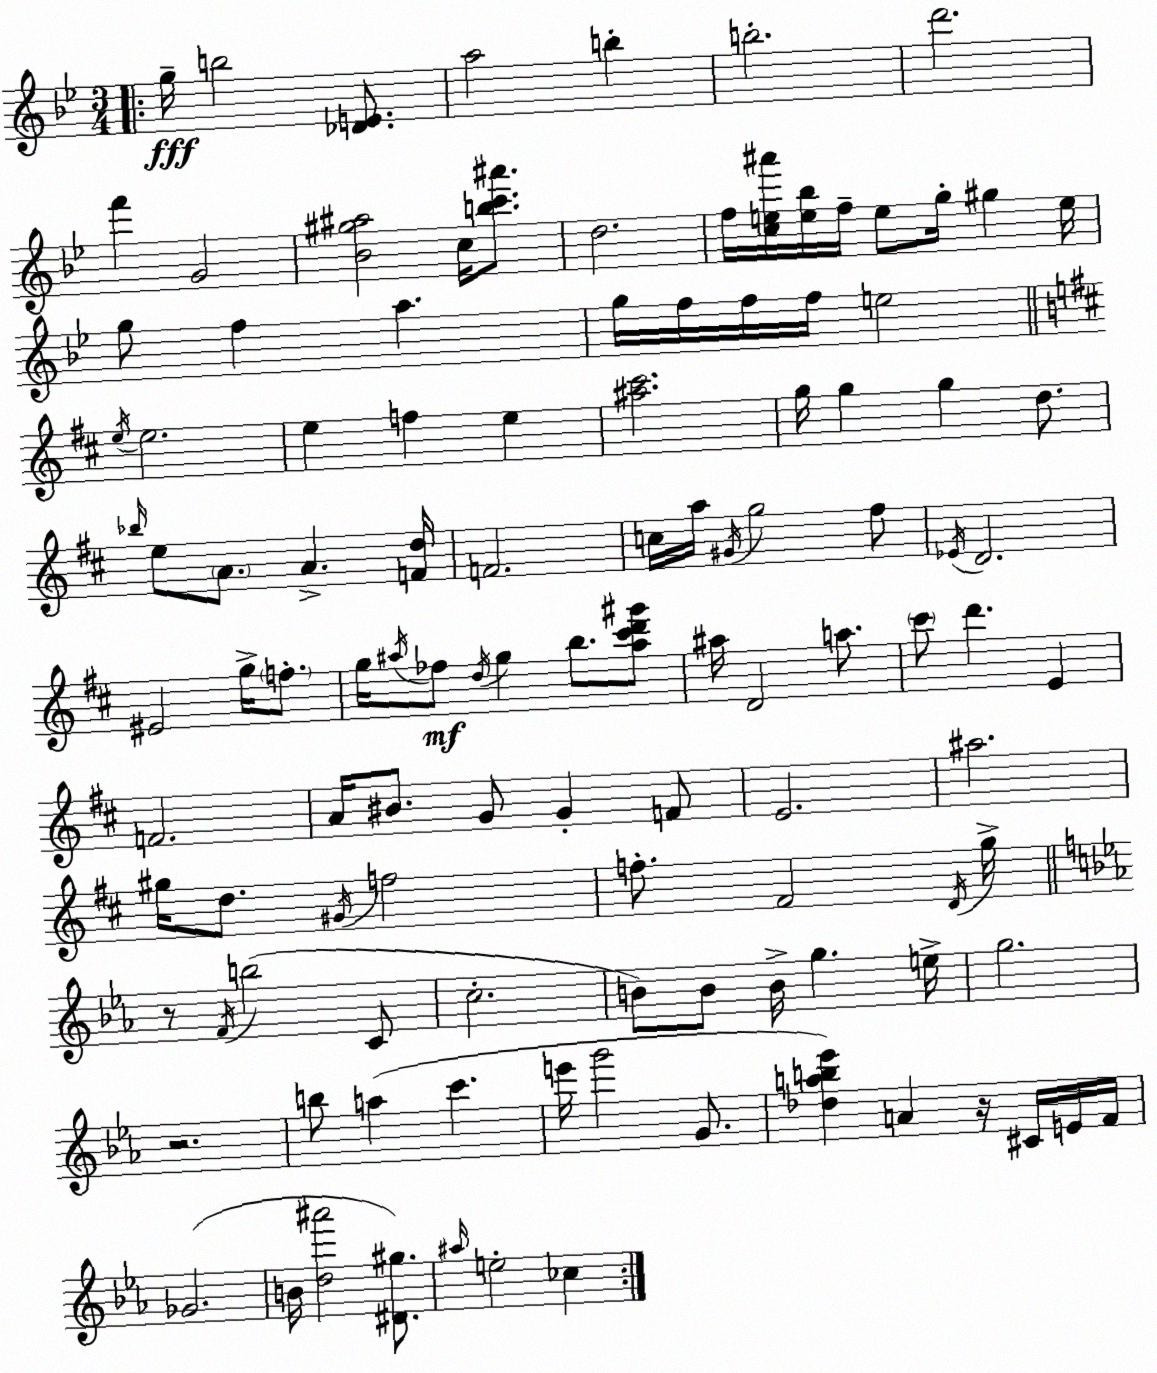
X:1
T:
M:3/4
L:1/8
K:Gm
|: !fff!!tenuto!g/2 =b4 [_D=E]3/2 | a4 .=b2 | .=b6 | d'6 |
f'2 G4 | [B^g^a]4 c/2 [=bc'^a']3/2 | d6 | f/2 [c=e^a']/2 [=eb]/2 !tenuto!f/2 =e .g/2 ^g2 =e/2 |
g f2 a3 | g/2 f/2 f/2 f/2 =e4 ||
K:D
{/e/2} e6 | e2 =f2 e2 | [^ac']6 | g/2 g2 g2 d3/2 |
{_b/2} e A3/2 !accent!A3 [=Fd]/2 | =F6 | =c/2 a/2 {/^G/2} =g4 f | {/_E/2} D6 |
^E4 !accent!g/2 .=f3/2 | g/2 {/^a/2} !mf!_f {/d/2} g2 b3/2 [^ac'd'^g'] | ^a/2 D4 =a3/2 | c' d'3 E2 |
=F6 | A/2 ^B3/2 G .G2 =F | E6 | ^a6 |
^g/2 d3/2 {/^G/2} =f4 | .=f3/2 ^F4 {/D/2} !accent!g/2 ||
K:Eb
z {/F/2} (=b4 C | .c6 | =B) =B !accent!=B/2 g3 !accent!=e/2 | g6 |
z6 | =b (=a2 c'3 | =e'/2 g'4 G3/2 | [_d=a=be']2) =A2 z/2 ^C/2 =E/2 F/2 |
(_G6 | =B/2 [d^a']4 [^D^g]3/2) | {^a/2} .=e4 _c2 :|